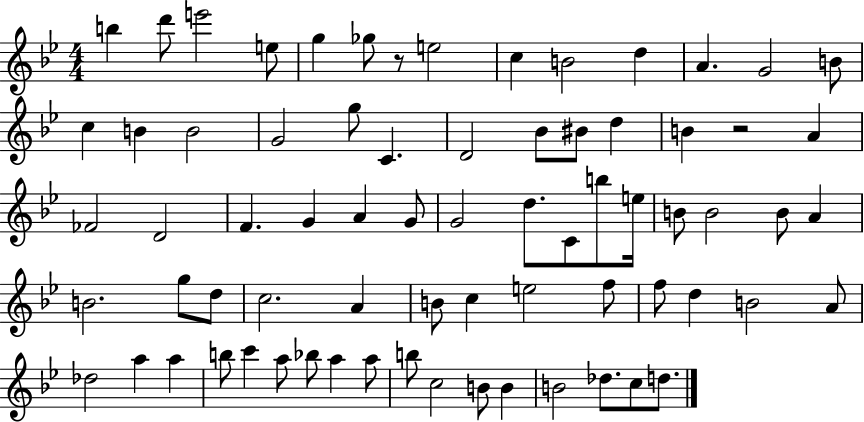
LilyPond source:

{
  \clef treble
  \numericTimeSignature
  \time 4/4
  \key bes \major
  b''4 d'''8 e'''2 e''8 | g''4 ges''8 r8 e''2 | c''4 b'2 d''4 | a'4. g'2 b'8 | \break c''4 b'4 b'2 | g'2 g''8 c'4. | d'2 bes'8 bis'8 d''4 | b'4 r2 a'4 | \break fes'2 d'2 | f'4. g'4 a'4 g'8 | g'2 d''8. c'8 b''8 e''16 | b'8 b'2 b'8 a'4 | \break b'2. g''8 d''8 | c''2. a'4 | b'8 c''4 e''2 f''8 | f''8 d''4 b'2 a'8 | \break des''2 a''4 a''4 | b''8 c'''4 a''8 bes''8 a''4 a''8 | b''8 c''2 b'8 b'4 | b'2 des''8. c''8 d''8. | \break \bar "|."
}